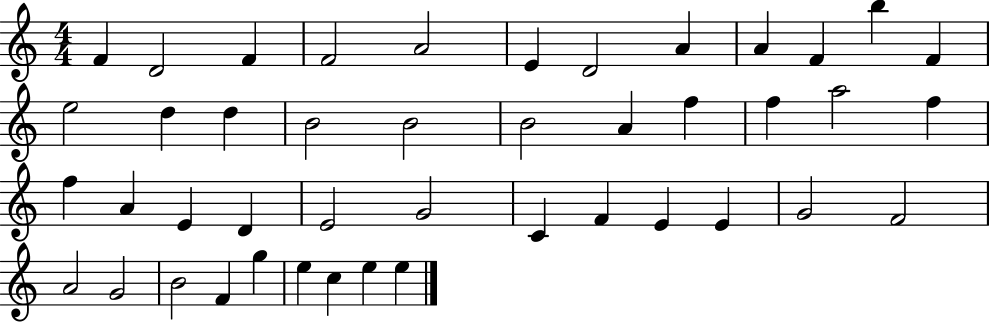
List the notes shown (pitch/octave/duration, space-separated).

F4/q D4/h F4/q F4/h A4/h E4/q D4/h A4/q A4/q F4/q B5/q F4/q E5/h D5/q D5/q B4/h B4/h B4/h A4/q F5/q F5/q A5/h F5/q F5/q A4/q E4/q D4/q E4/h G4/h C4/q F4/q E4/q E4/q G4/h F4/h A4/h G4/h B4/h F4/q G5/q E5/q C5/q E5/q E5/q